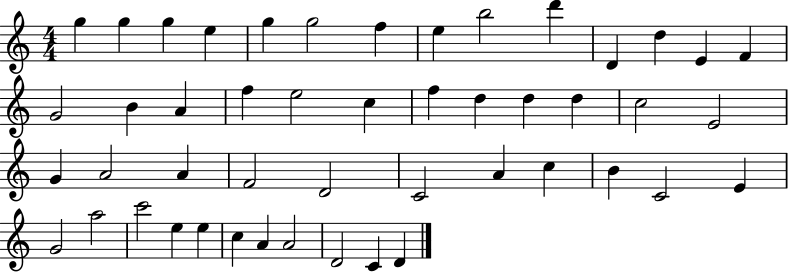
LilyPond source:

{
  \clef treble
  \numericTimeSignature
  \time 4/4
  \key c \major
  g''4 g''4 g''4 e''4 | g''4 g''2 f''4 | e''4 b''2 d'''4 | d'4 d''4 e'4 f'4 | \break g'2 b'4 a'4 | f''4 e''2 c''4 | f''4 d''4 d''4 d''4 | c''2 e'2 | \break g'4 a'2 a'4 | f'2 d'2 | c'2 a'4 c''4 | b'4 c'2 e'4 | \break g'2 a''2 | c'''2 e''4 e''4 | c''4 a'4 a'2 | d'2 c'4 d'4 | \break \bar "|."
}